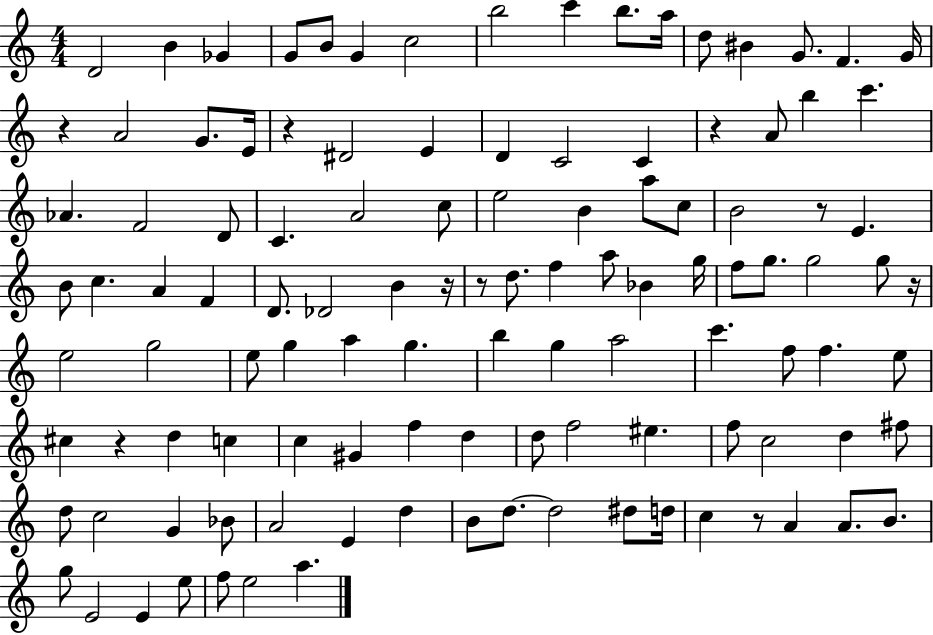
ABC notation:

X:1
T:
M:4/4
L:1/8
K:C
D4 B2 _G2 | G B G2 c4 | b4 c'2 b3/2 a/2 | d ^B2 G3/2 F3 G/2 |
z2 A4 G3/2 E/2 | z2 ^D4 E2 | D2 C4 C2 | z2 A b2 c'3 |
_A3 F4 D | C3 A4 c | e4 B2 a c | B4 z E3 |
B c3 A2 F2 | D3/2 _D4 B2 z/2 | z d3/2 f2 a _B2 g/2 | f g3/2 g4 g z/2 |
e4 g4 | e g2 a2 g3 | b2 g2 a4 | c'3 f f3 e |
^c2 z2 d2 =c2 | c2 ^G2 f2 d2 | d f4 ^e3 | f c4 d2 ^f |
d c4 G2 _B | A4 E2 d2 | B d3/2- d4 ^d =d/2 | c2 z A2 A3/2 B3/2 |
g E4 E2 e | f e4 a3 |]